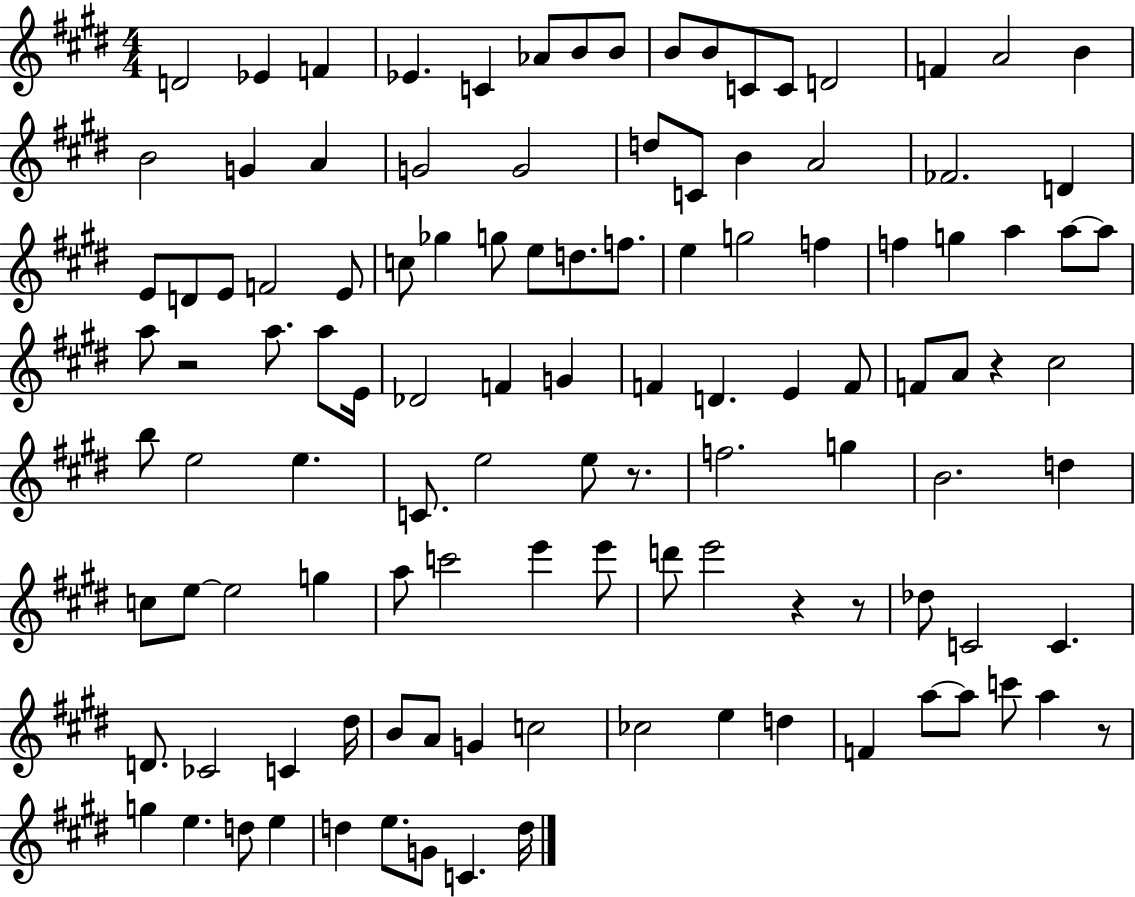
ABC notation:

X:1
T:
M:4/4
L:1/8
K:E
=D4 _E2 =F2 | _E3 =C2 _A B B | B B =C =C =D4 | =F2 A4 B2 |
B4 =G2 A2 | =G4 =G4 | =d =C B2 A4 | _F6 =D2 |
E =D E =F4 E | =c _g2 =g e =d3/2 =f3/2 | e2 =g4 =f2 | =f2 =g2 a2 a- a |
a z4 a3/2 a E/2 | _D4 =F2 =G2 | =F2 =D3 E2 =F | =F A z2 c4 |
b e4 e3 | =C3/2 e4 e z3/2 | =f6 =g2 | B6 =d2 |
=c e- e4 =g2 | a =c'4 e'2 e' | =d' e'4 z2 z | _d =C4 =C3 |
=D3/2 _C4 =C2 ^d/2 | B A =G2 =c4 | _c4 e2 =d2 | =F2 a- a =c' a2 z |
=g2 e3 =d e2 | =d2 e3/2 =G =C3 =d/2 |]